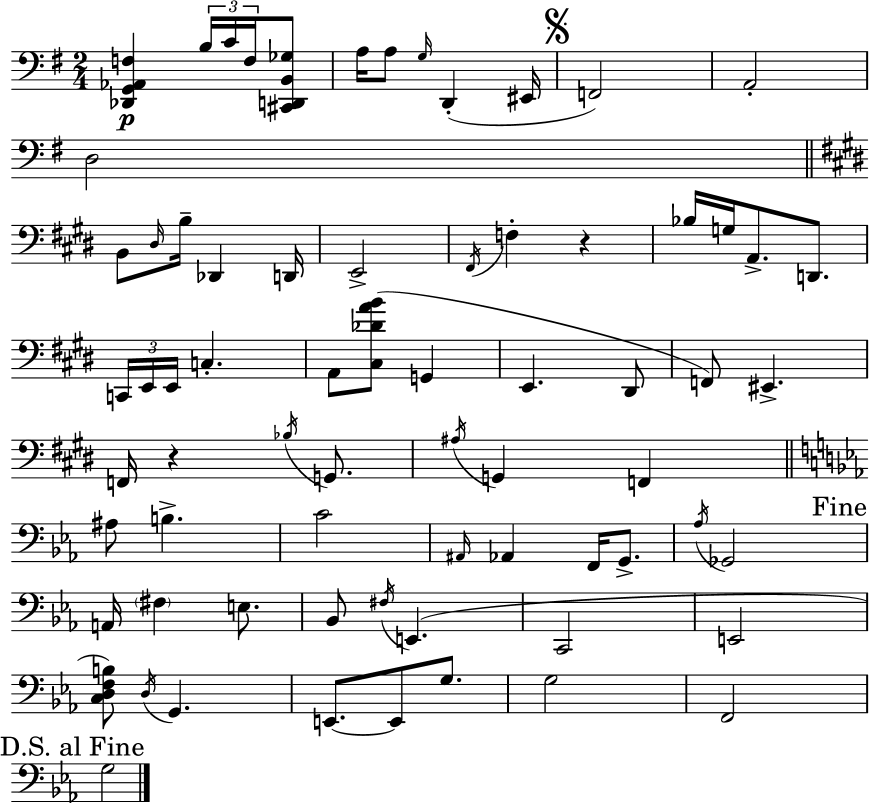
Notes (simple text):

[Db2,G2,Ab2,F3]/q 3(B3/s C4/s F3/s) [C#2,D2,B2,Gb3]/e A3/s A3/e {G3/s} D2/q E#2/s F2/h A2/h D3/h B2/e {D#3/s} B3/s Db2/q D2/s E2/h {F#2/s} F3/q R/q Bb3/s G3/s A2/e. D2/e. 3(C2/s E2/s E2/s) C3/q. A2/e [C#3,Db4,A4,B4]/e G2/q E2/q. D#2/e F2/e E#2/q. F2/s R/q {Bb3/s} G2/e. {A#3/s} G2/q F2/q A#3/e B3/q. C4/h {A#2/s} Ab2/q F2/s G2/e. {Ab3/s} Gb2/h A2/s F#3/q E3/e. Bb2/e {F#3/s} E2/q. C2/h E2/h [C3,D3,F3,B3]/e {D3/s} G2/q. E2/e. E2/e G3/e. G3/h F2/h G3/h